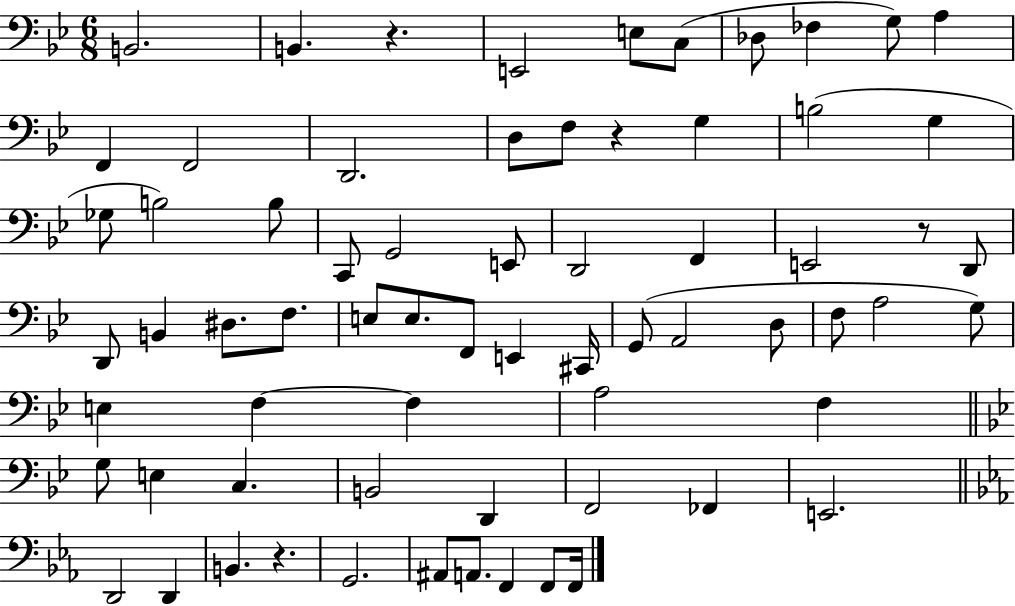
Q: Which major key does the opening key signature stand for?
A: Bb major